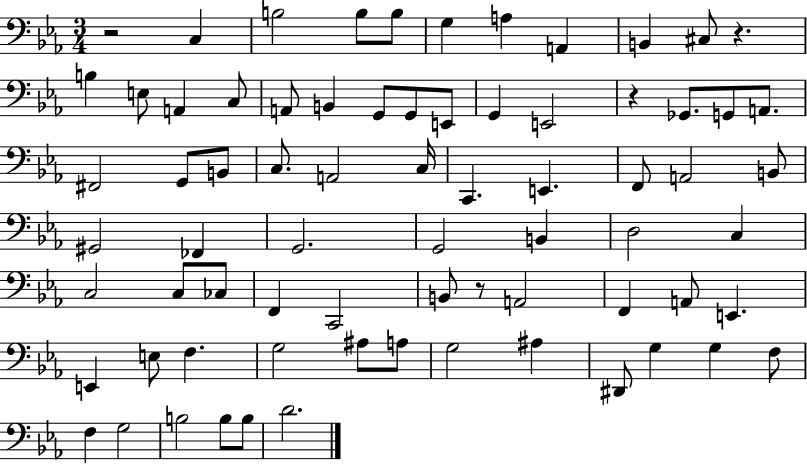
{
  \clef bass
  \numericTimeSignature
  \time 3/4
  \key ees \major
  r2 c4 | b2 b8 b8 | g4 a4 a,4 | b,4 cis8 r4. | \break b4 e8 a,4 c8 | a,8 b,4 g,8 g,8 e,8 | g,4 e,2 | r4 ges,8. g,8 a,8. | \break fis,2 g,8 b,8 | c8. a,2 c16 | c,4. e,4. | f,8 a,2 b,8 | \break gis,2 fes,4 | g,2. | g,2 b,4 | d2 c4 | \break c2 c8 ces8 | f,4 c,2 | b,8 r8 a,2 | f,4 a,8 e,4. | \break e,4 e8 f4. | g2 ais8 a8 | g2 ais4 | dis,8 g4 g4 f8 | \break f4 g2 | b2 b8 b8 | d'2. | \bar "|."
}